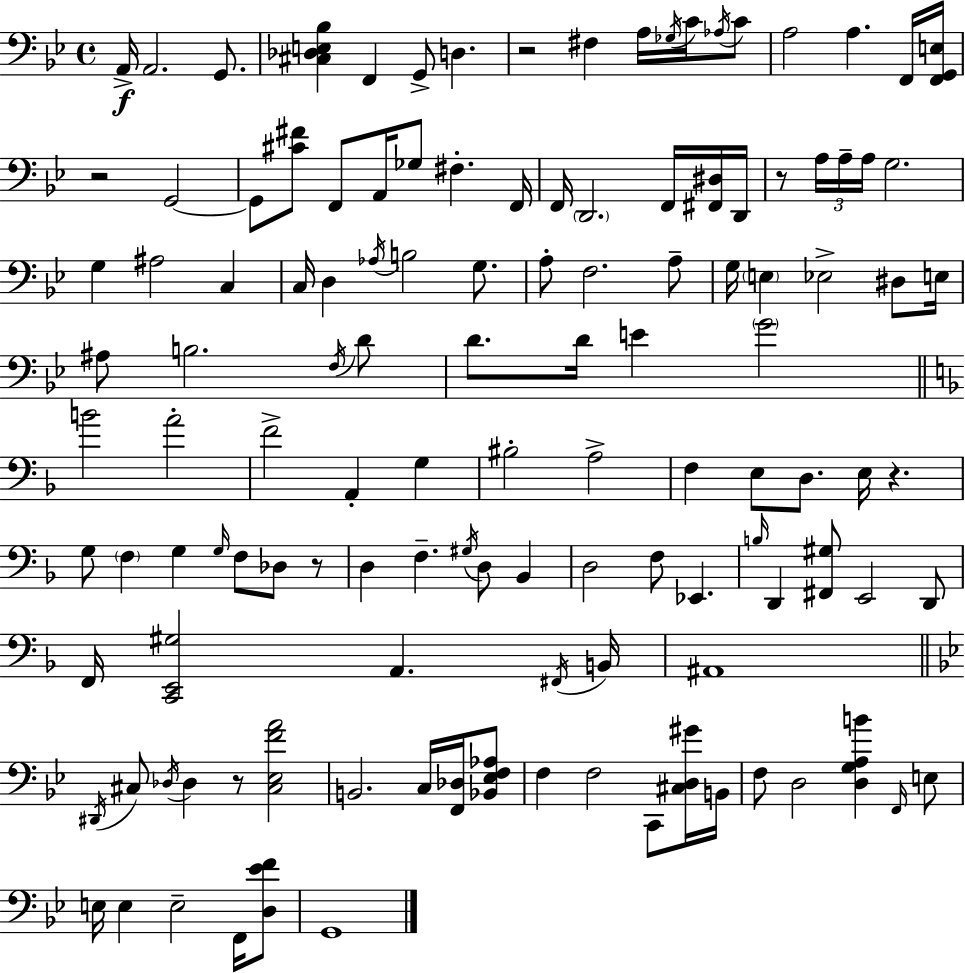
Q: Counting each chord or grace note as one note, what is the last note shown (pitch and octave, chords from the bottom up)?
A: G2